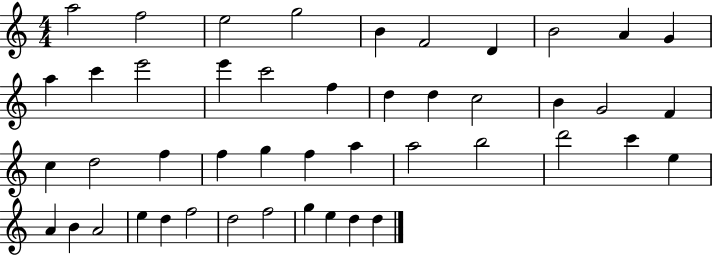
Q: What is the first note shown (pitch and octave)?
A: A5